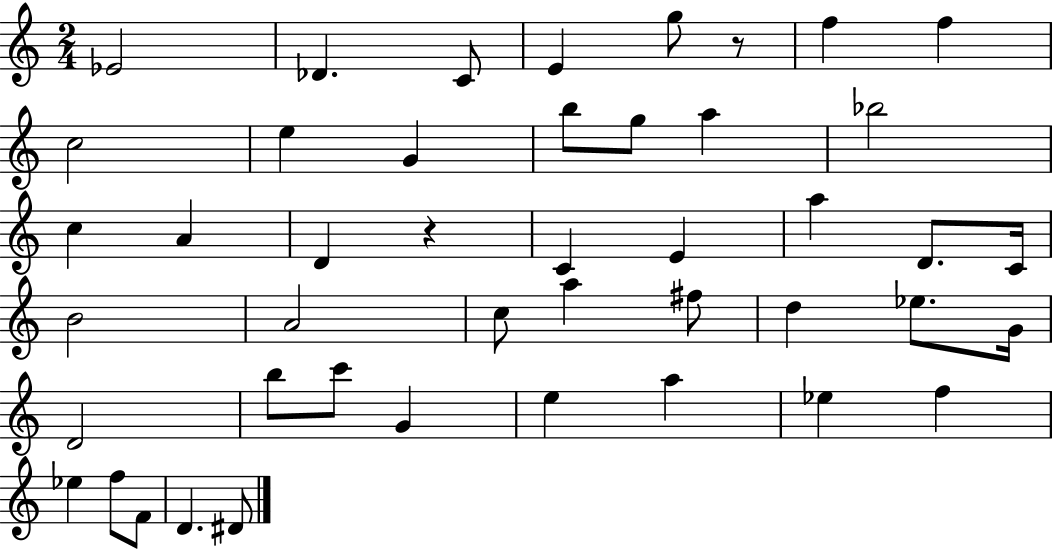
Eb4/h Db4/q. C4/e E4/q G5/e R/e F5/q F5/q C5/h E5/q G4/q B5/e G5/e A5/q Bb5/h C5/q A4/q D4/q R/q C4/q E4/q A5/q D4/e. C4/s B4/h A4/h C5/e A5/q F#5/e D5/q Eb5/e. G4/s D4/h B5/e C6/e G4/q E5/q A5/q Eb5/q F5/q Eb5/q F5/e F4/e D4/q. D#4/e